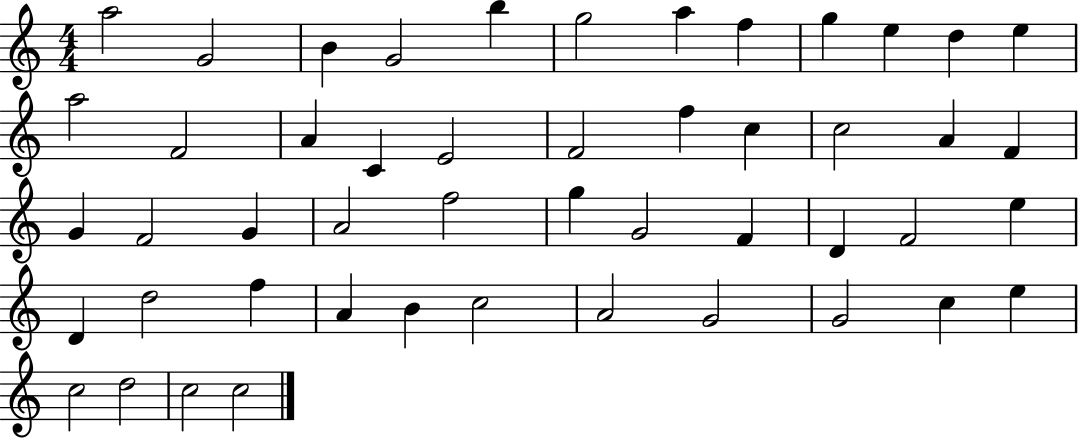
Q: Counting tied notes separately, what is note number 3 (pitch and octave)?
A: B4